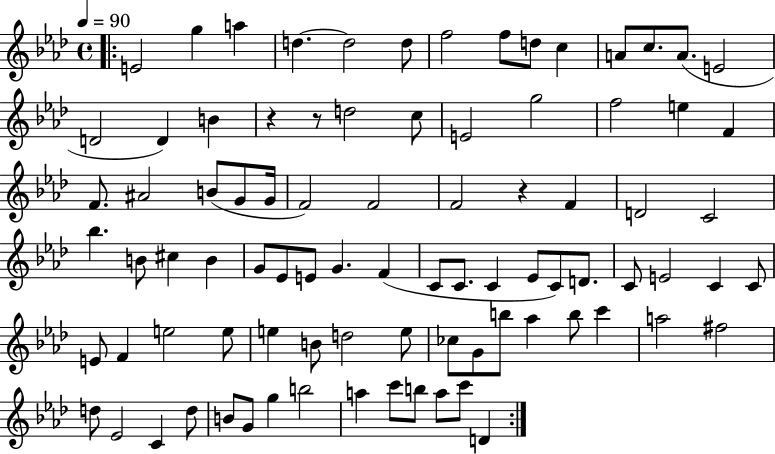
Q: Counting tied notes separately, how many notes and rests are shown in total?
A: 87